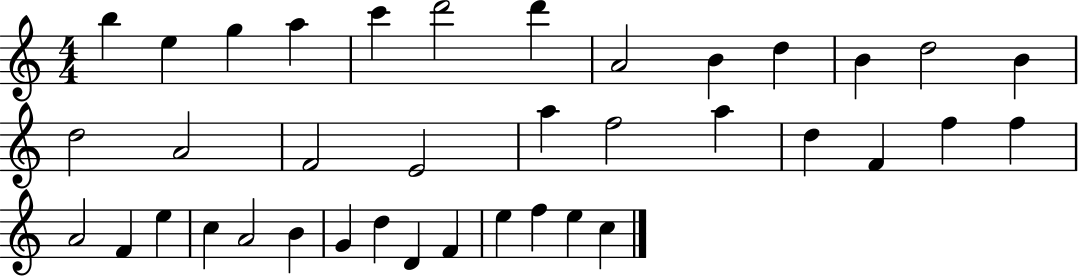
{
  \clef treble
  \numericTimeSignature
  \time 4/4
  \key c \major
  b''4 e''4 g''4 a''4 | c'''4 d'''2 d'''4 | a'2 b'4 d''4 | b'4 d''2 b'4 | \break d''2 a'2 | f'2 e'2 | a''4 f''2 a''4 | d''4 f'4 f''4 f''4 | \break a'2 f'4 e''4 | c''4 a'2 b'4 | g'4 d''4 d'4 f'4 | e''4 f''4 e''4 c''4 | \break \bar "|."
}